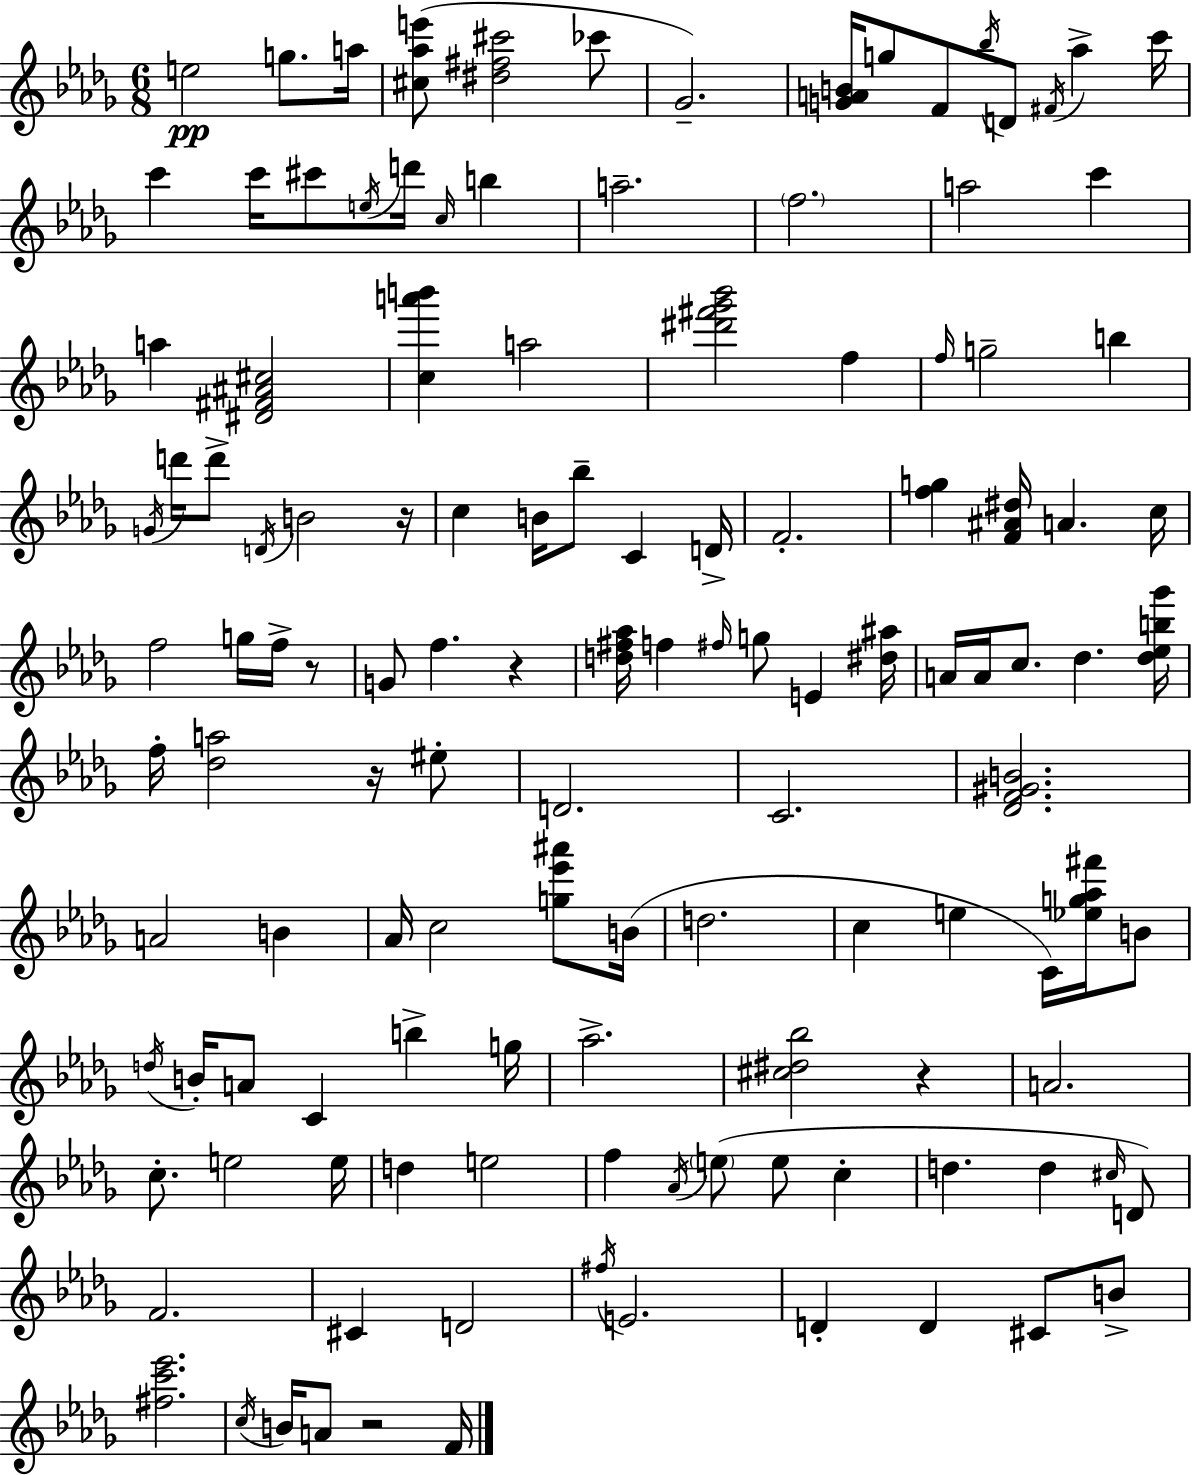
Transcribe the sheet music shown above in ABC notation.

X:1
T:
M:6/8
L:1/8
K:Bbm
!pp!=e4 =g3/2 =a/2 | ([^ca=e'] [^d^f^c']4 _c' | !tenuto!G6) | [=G=A=B]/2 =g F {/_b/2} =D {/^F/2} !accent!_a2 c'/2 |
c'2 c'/2 ^c' {/=e/2} =d'/2 {=c/2} =b2 | !tenuto!=a6 | f6 | =a4 c'2 |
=a2 [^D^F^A^c]4 | [c=a'=b']2 =a4 | [^d'^f'g'b']4 =f2 | {f/2} !tenuto!=g4 =b2 |
{/=G/2} =d'/2 !accent!=d' {/=D/2} =B4 z/2 | c2 =B/2 !tenuto!_b C2 !accent!=D/2 | .F6 | [f=g]2 [F^A^d]/2 =A3 c/2 |
f4 =g/2 !accent!f/2 z | =G f3 z2 | [=d^fa]/2 =f2 {^f/2} =g =E2 [^d^a]/2 | =A/2 =A/2 c3/2 d3 [de=bg']/2 |
.f/2 [d=a]4 z/2 .^e | =D6 | C6 | [DF^G=B]6 |
=A4 =B2 | A/2 c4 [=ge'^a'] (=B/2 | =d6 | c2 =e2 C/2) [_e=ga^f']/2 =B |
{/=d/2} .=B/2 =A C2 !accent!=b2 =g/2 | !accent!a6 | [^c^db]4 z2 | =A6 |
.c3/2 =e4 =e/2 | =d2 =e4 | f2 {/A/2} (=e =e .c2 | =d3 =d2 {^c/2} =D) |
F6 | ^C2 =D4 | {/^f/2} =E6 | .=D2 =D2 ^C !accent!=B |
[^fc'e']6 | {/c/2} =B/2 =A z4 F/2 |]